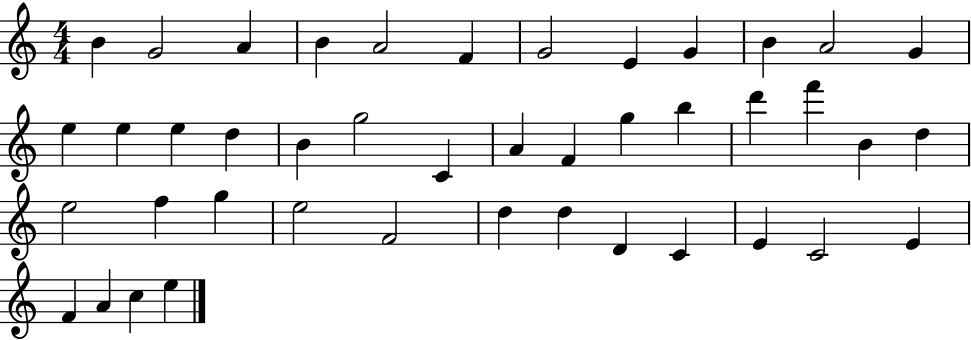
{
  \clef treble
  \numericTimeSignature
  \time 4/4
  \key c \major
  b'4 g'2 a'4 | b'4 a'2 f'4 | g'2 e'4 g'4 | b'4 a'2 g'4 | \break e''4 e''4 e''4 d''4 | b'4 g''2 c'4 | a'4 f'4 g''4 b''4 | d'''4 f'''4 b'4 d''4 | \break e''2 f''4 g''4 | e''2 f'2 | d''4 d''4 d'4 c'4 | e'4 c'2 e'4 | \break f'4 a'4 c''4 e''4 | \bar "|."
}